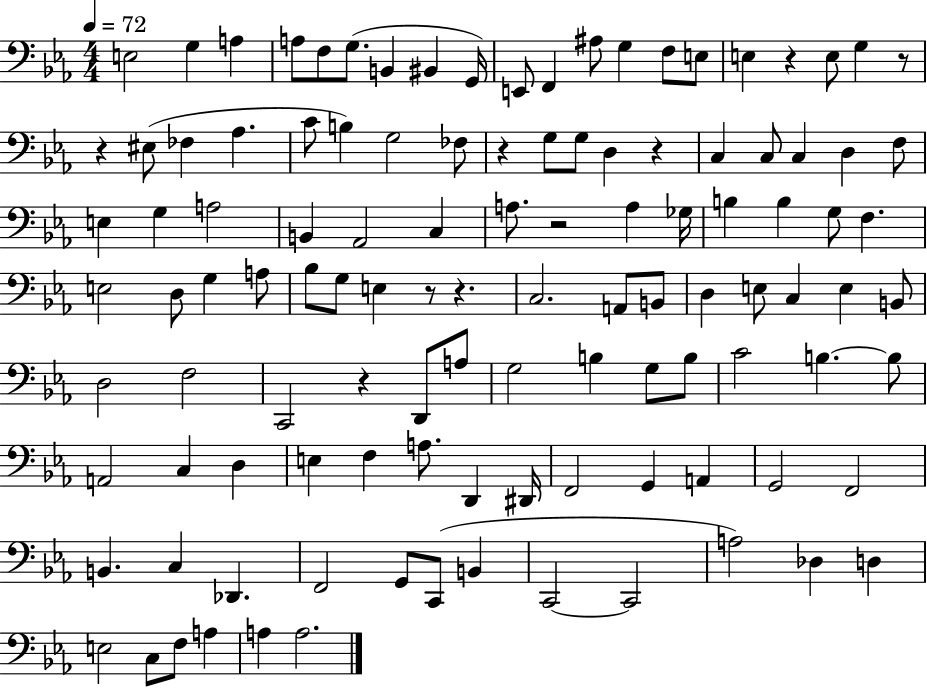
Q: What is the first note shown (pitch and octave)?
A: E3